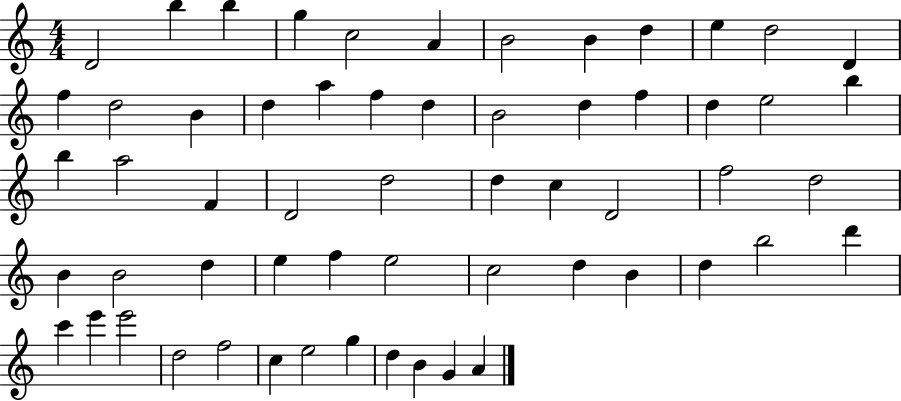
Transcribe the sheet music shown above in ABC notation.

X:1
T:
M:4/4
L:1/8
K:C
D4 b2 b2 | g2 c4 A2 | B4 B2 d2 | e2 d4 D2 |
f2 d4 B2 | d2 a2 f2 d2 | B4 d2 f2 | d2 e4 b2 |
b2 a4 F2 | D4 d4 | d2 c2 D4 | f4 d4 |
B2 B4 d2 | e2 f2 e4 | c4 d2 B2 | d2 b4 d'2 |
c'2 e'2 e'4 | d4 f4 | c2 e4 g2 | d2 B2 G2 A2 |]